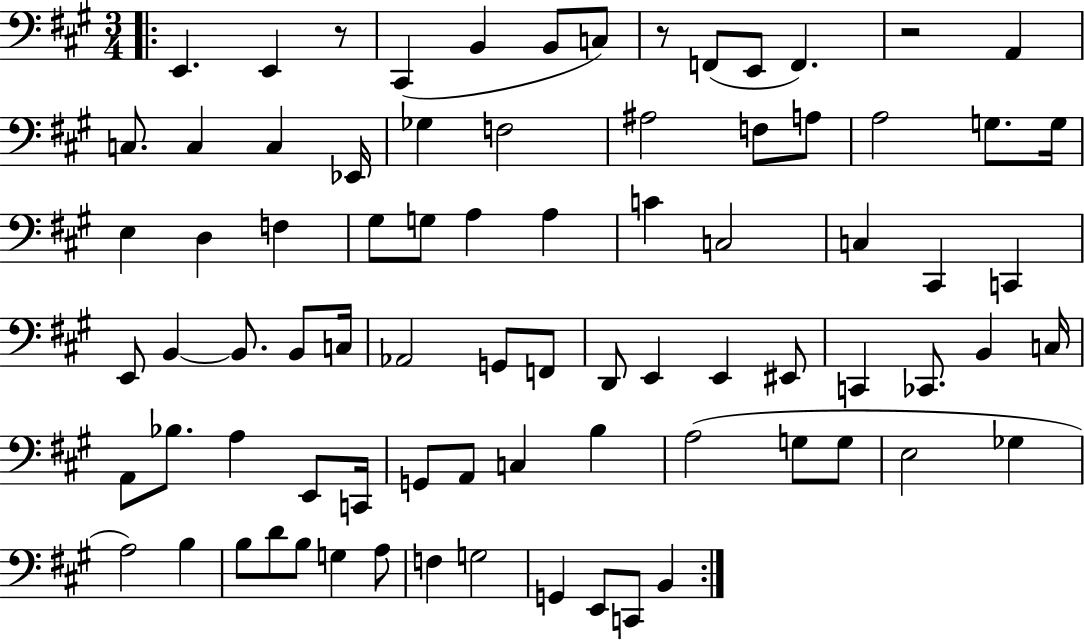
E2/q. E2/q R/e C#2/q B2/q B2/e C3/e R/e F2/e E2/e F2/q. R/h A2/q C3/e. C3/q C3/q Eb2/s Gb3/q F3/h A#3/h F3/e A3/e A3/h G3/e. G3/s E3/q D3/q F3/q G#3/e G3/e A3/q A3/q C4/q C3/h C3/q C#2/q C2/q E2/e B2/q B2/e. B2/e C3/s Ab2/h G2/e F2/e D2/e E2/q E2/q E#2/e C2/q Cb2/e. B2/q C3/s A2/e Bb3/e. A3/q E2/e C2/s G2/e A2/e C3/q B3/q A3/h G3/e G3/e E3/h Gb3/q A3/h B3/q B3/e D4/e B3/e G3/q A3/e F3/q G3/h G2/q E2/e C2/e B2/q